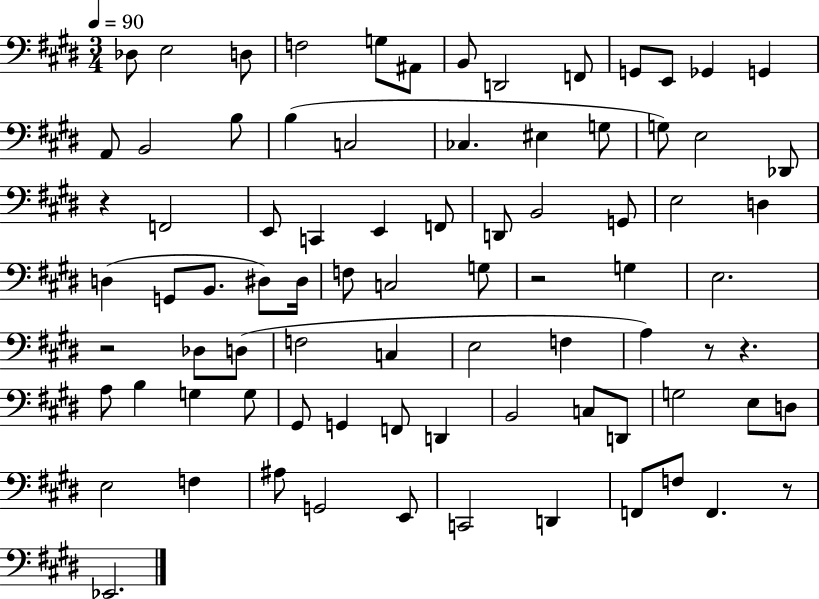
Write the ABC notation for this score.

X:1
T:
M:3/4
L:1/8
Q:1/4=90
K:E clef=bass
_D, E,4 =D, | =F,4 =G, ^A,, | B,, =D,,4 =F,, | =G,, E,, _G,,2 =G,,2 |
A,, B,,4 B, | (B,2 =C,4 | _C,3 ^E,2 =G, | =G,) E,4 _D,, |
z2 =F,,4 | E,, =C,,2 E,,2 =F,, | =D,, B,,4 =G,, | E,4 =D,2 |
(=D,2 =G,, B,,3/2 ^D,) ^D,/2 | =F, =C,4 =G, | z4 =G,2 | E,6 |
z4 _D, (=D, | =F,4 =C,2 | E,4 =F,2 | A,2) z z3 |
A, B,2 =G,2 =G, | G,, =G,,2 =F,, =D,,2 | B,,4 =C, =D,, | =G,4 E, =D, |
E,4 =F,2 | ^A, =G,,4 E,, | =C,,4 =D,,2 | =F,, =F, =F,,3 z |
_E,,6 |]